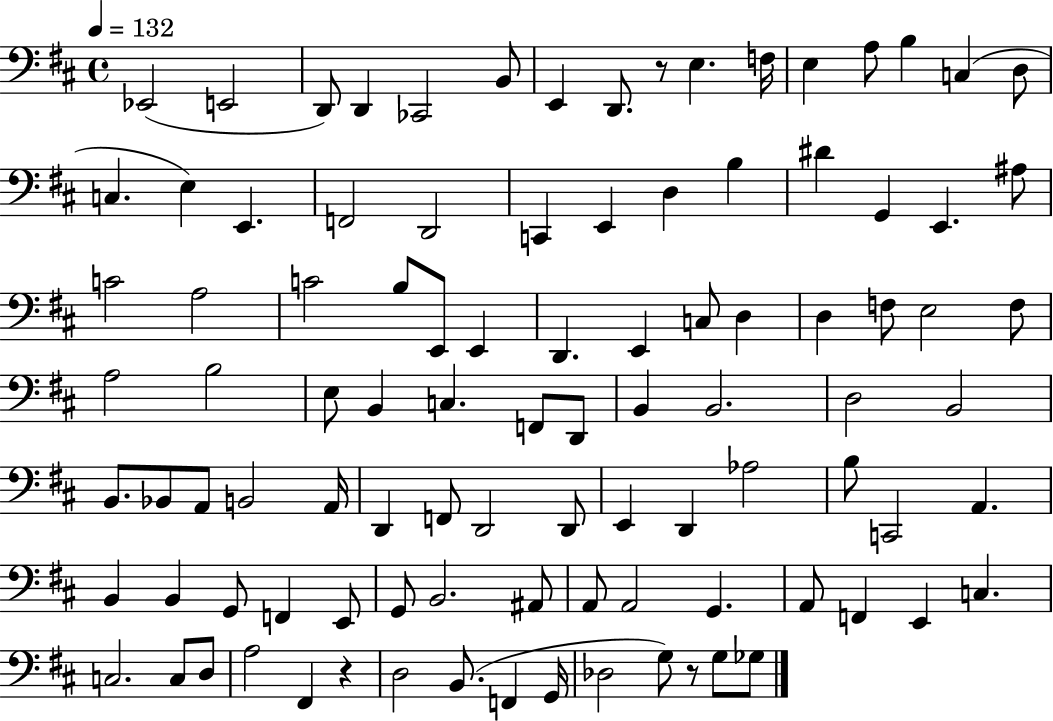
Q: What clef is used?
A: bass